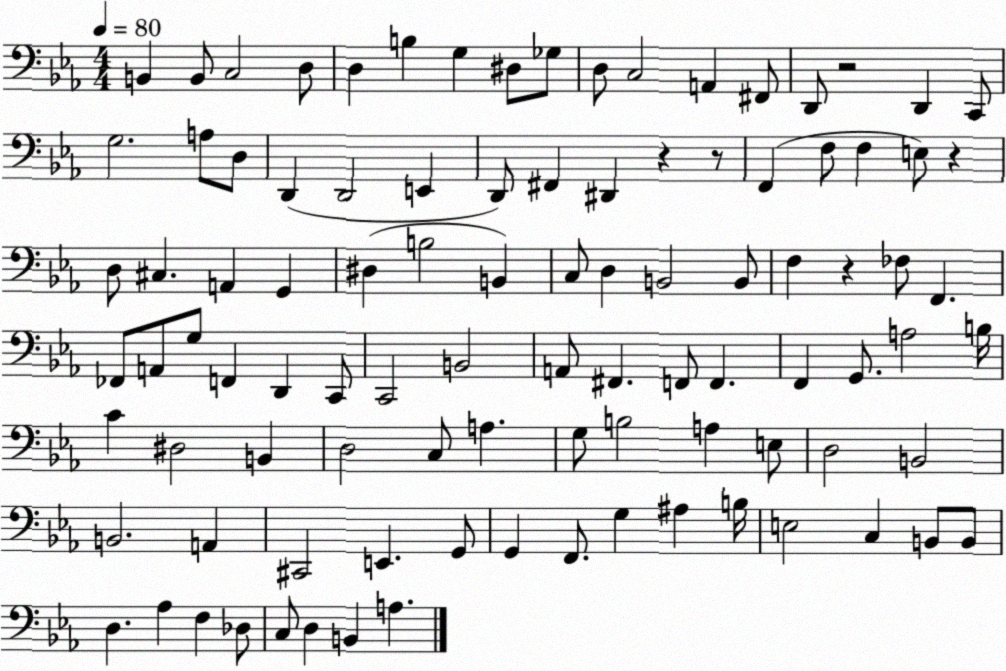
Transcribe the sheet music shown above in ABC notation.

X:1
T:
M:4/4
L:1/8
Q:1/4=80
K:Eb clef=bass
=B,,2 =B,, C,4 D, | D,2 =B,2 G,2 ^D, _G, | D, C,4 =A,,2 ^F,, | D,, z4 D,,2 C,, |
G,6 =A, D, | (D,,2 D,,4 =E,,2 | D,,) ^F,,2 ^D,,2 z2 z | (F,,2 F, F,2 =E,) z2 |
D, ^C,3 =A,,2 G,,2 | (^D,2 =B,4 =B,,2) | C, D,2 =B,,4 =B,, | F,2 z2 _F, =F,,3 |
_F,, =A,, G, =F,,2 D,,2 C,, | C,,4 =B,,4 | =A,, ^F,,3 =F,, =F,,3 | F,,2 G,,3/2 =A,4 =B,/2 |
C2 ^D,4 =B,,2 | D,4 C, =A,3 | G, =B,4 =A,2 =E, | D,4 =B,,4 |
=B,,6 =A,,2 | ^C,,4 =E,,3 G,, | G,,2 F,,3/2 G,2 ^A,2 =B,/2 | =E,4 C,2 =B,, =B,, |
D,3 A,2 F,2 _D, | C, D,2 =B,,2 =A,3 |]